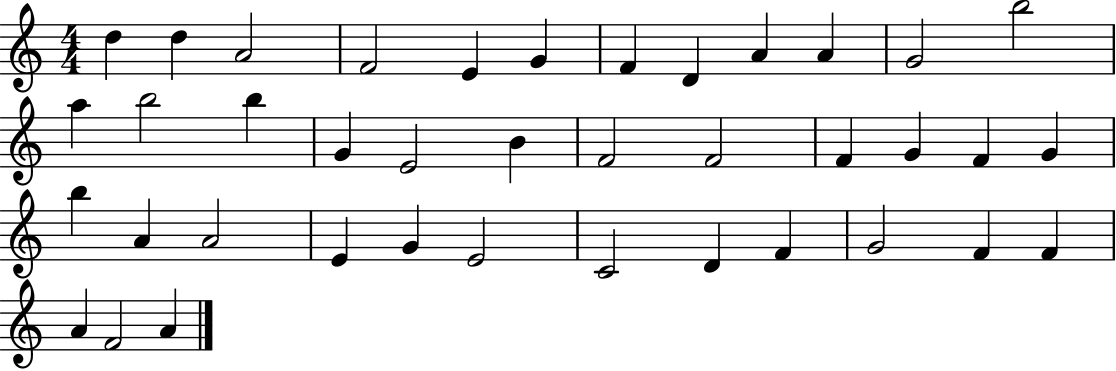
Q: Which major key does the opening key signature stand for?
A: C major